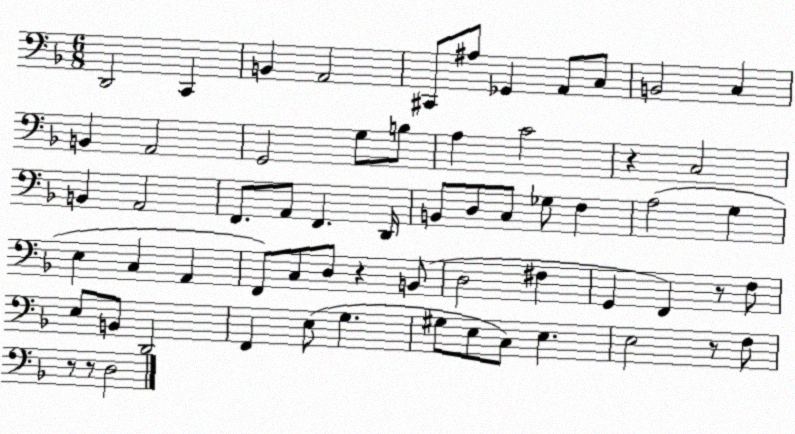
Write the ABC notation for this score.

X:1
T:
M:6/8
L:1/8
K:F clef=bass
D,,4 C,,2 | =B,,2 A,,4 | ^C,, ^A, _G,,2 =A,, =C, | =B,,4 C,2 |
=B,,2 A,,4 | G,,4 G, =B, | A,2 C4 | z2 C,4 |
=B,,2 A,,4 | F,,3/2 A,, F,,3 D,,/2 | =B,, D, C, _G, F,2 | (A,4 G,2 |
E,2 C,2 A,,2 | F,,) C, D, z2 (=B,, | D,4 ^F,2 | G,,2 F,,2) z F, |
E, =B,, D,,4 | F,,2 (E, G,3 | ^G, E, C,) E,3 | E,4 z F, |
z z D,4 |]